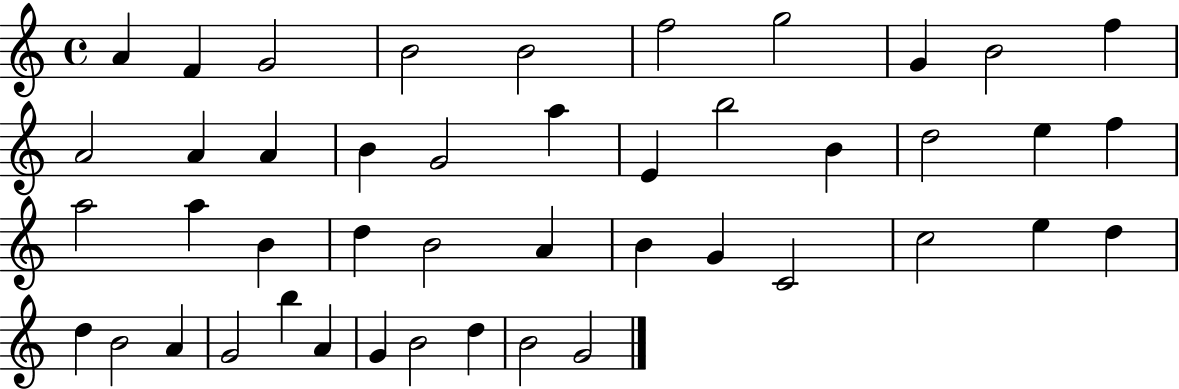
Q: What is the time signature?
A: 4/4